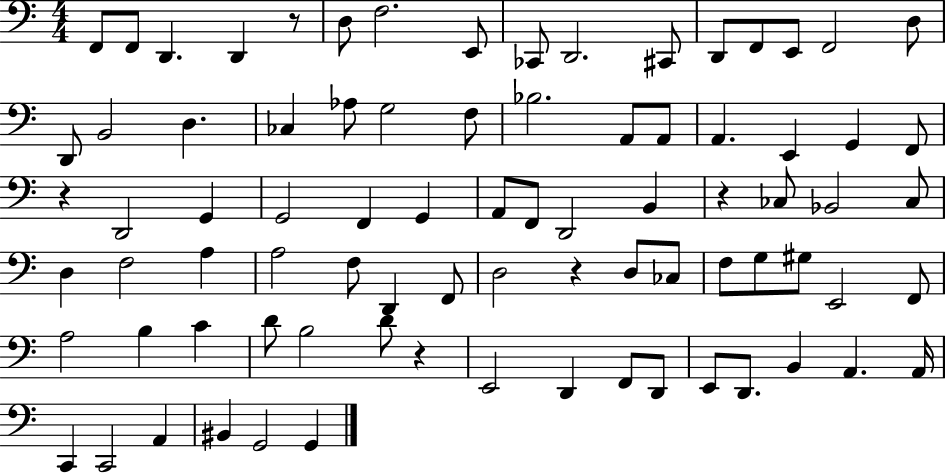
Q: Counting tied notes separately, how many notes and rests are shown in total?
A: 82